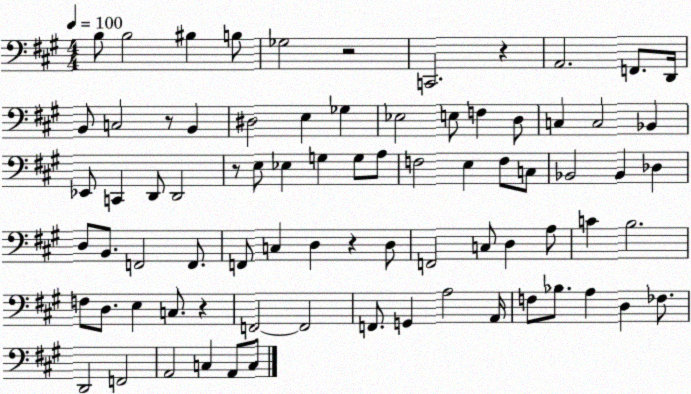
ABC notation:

X:1
T:
M:4/4
L:1/8
Q:1/4=100
K:A clef=bass
B, B,4 ^B,2 =B, | _G,4 z4 | =C,,6 z2 | A,,6 =F,,3/2 D,,/2 |
B,, =C,4 z B,,2 | ^D,4 E,2 _G,2 | _E,4 =E, =F,2 D, | =C,2 =C,4 _B,,2 |
_E,, =C,,2 D,, D,,4 | z E, _E,2 =G,2 =G, A, | =F,4 E,2 =F, =C, | _B,,4 _B,,2 _D,2 |
D, B,,3/2 =F,,4 =F,,3/2 | =F,, =C,2 D,2 z2 D, | =F,,4 =C, D,2 A, | =C2 B,6 |
=F, D,3/2 E,2 =C,3/2 z2 | =F,,4- =F,,4 | =F,,3/2 =G,,2 A,4 A,,/2 | =F, _B,3/2 A,2 D,2 _F,3/2 |
D,,4 =F,,4 | A,,4 =C,2 A,, =C, |]